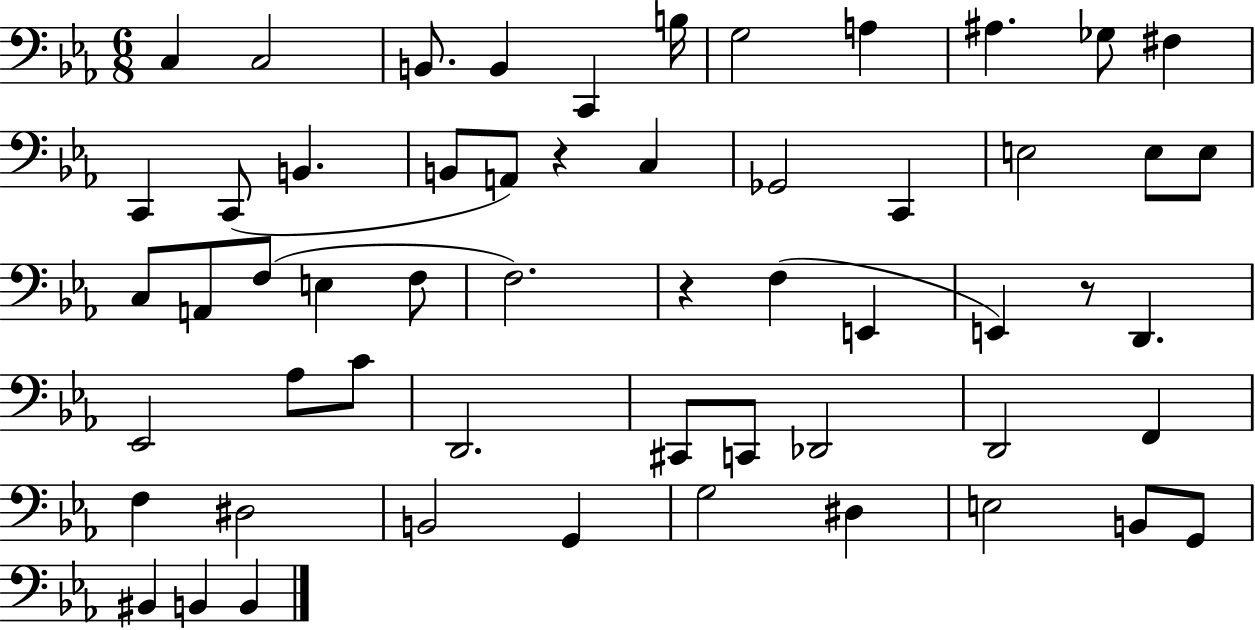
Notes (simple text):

C3/q C3/h B2/e. B2/q C2/q B3/s G3/h A3/q A#3/q. Gb3/e F#3/q C2/q C2/e B2/q. B2/e A2/e R/q C3/q Gb2/h C2/q E3/h E3/e E3/e C3/e A2/e F3/e E3/q F3/e F3/h. R/q F3/q E2/q E2/q R/e D2/q. Eb2/h Ab3/e C4/e D2/h. C#2/e C2/e Db2/h D2/h F2/q F3/q D#3/h B2/h G2/q G3/h D#3/q E3/h B2/e G2/e B#2/q B2/q B2/q